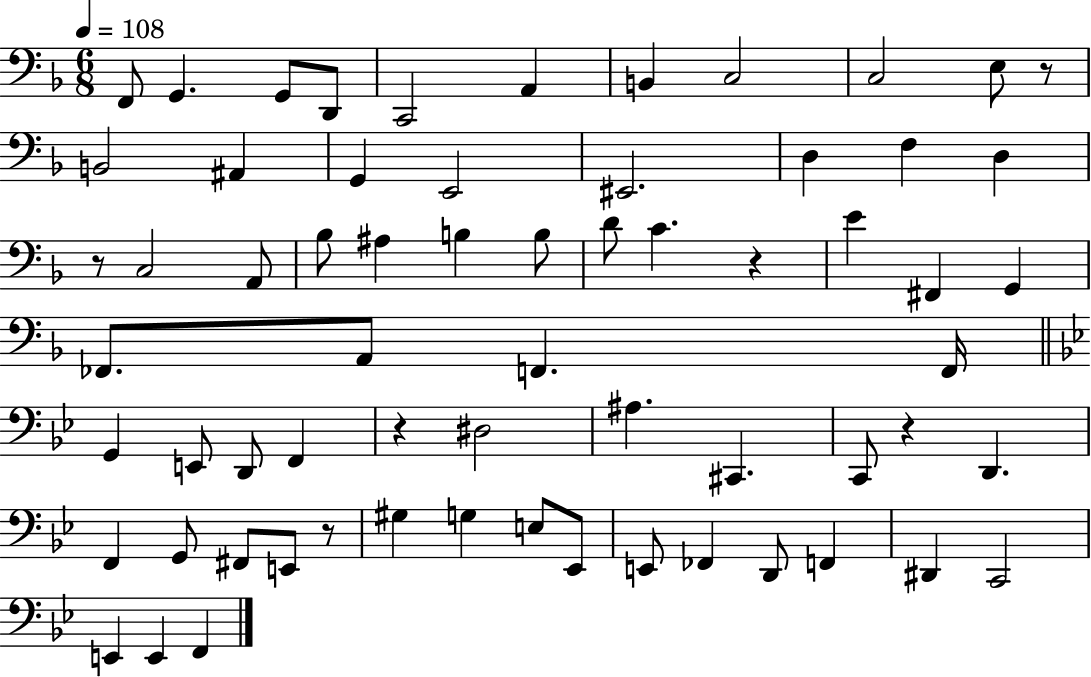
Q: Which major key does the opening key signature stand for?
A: F major